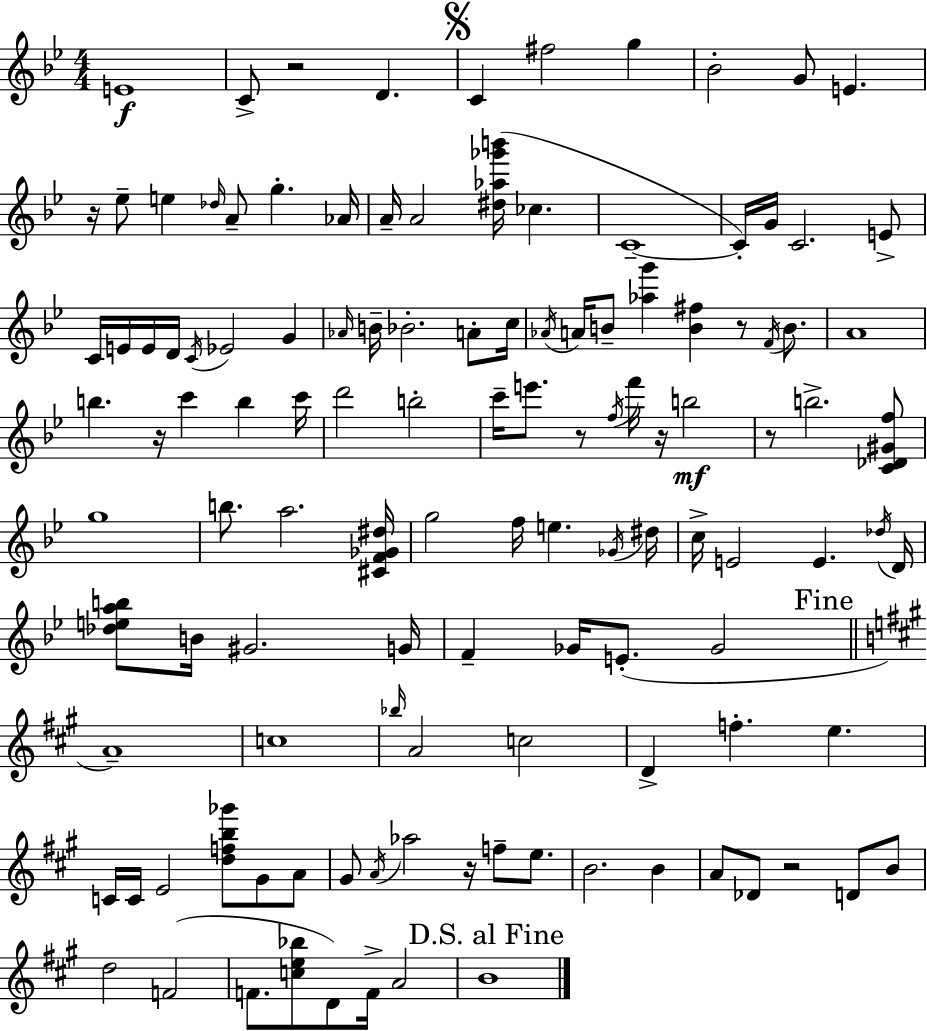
X:1
T:
M:4/4
L:1/8
K:Gm
!f!=E8 | !accent!C z4 D3 !segno!| C2 ^f4 g2 | .B4 G =E3 |
z/2 !tenuto!e =e2 {_d/2} !tenuto!A .g3 _A/2 | !tenuto!A/2 A4 ([^d_a_g'=b']/2 _c3 | !tenuto!C8- | .C/2) G/2 C6 !accent!=E |
C/2 =E/2 =E/2 D/2 {/C/2} _E4 G2 | {_A/2} !tenuto!=B/2 ._B6 .=A c/2 | {/_A/2} =A/2 !tenuto!=B [_ag']2 [=B^f]2 z {/=F/2} =B3/2 | A8 |
=b3 z/2 c'2 =b2 c'/2 | d'4 .=b4 | !tenuto!c'/2 =e'3/2 z {/f/2} f'/2 z/2 !mf!=b4 | z !accent!=b6 [C_D^Gf] |
g8 | =b3/2 a6 [^CF_G^d]/2 | g4 f/2 =e3 {/_G/2} ^d/2 | !accent!c/2 =E4 =E3 {/_d/2} =D/2 |
[_d=ea=b] =B/2 ^G6 =G/2 | !tenuto!F2 _G/2 (.=E3/2 _G4 "^Fine"||
K:A
!tenuto!A8) | =c8 | {_b/2} A4 =c4 | !accent!D2 .=f3 e3 |
=C/2 =C/2 E4 [d=fb_g'] ^G A | G {/A/2} _a4 z/2 !tenuto!=f e3/2 | B6 B2 | A _D z4 =D B |
d4 (=F4 | =F3/2 [=ce_b] D) !accent!=F/2 A4 | B8 "^D.S. al Fine"|]